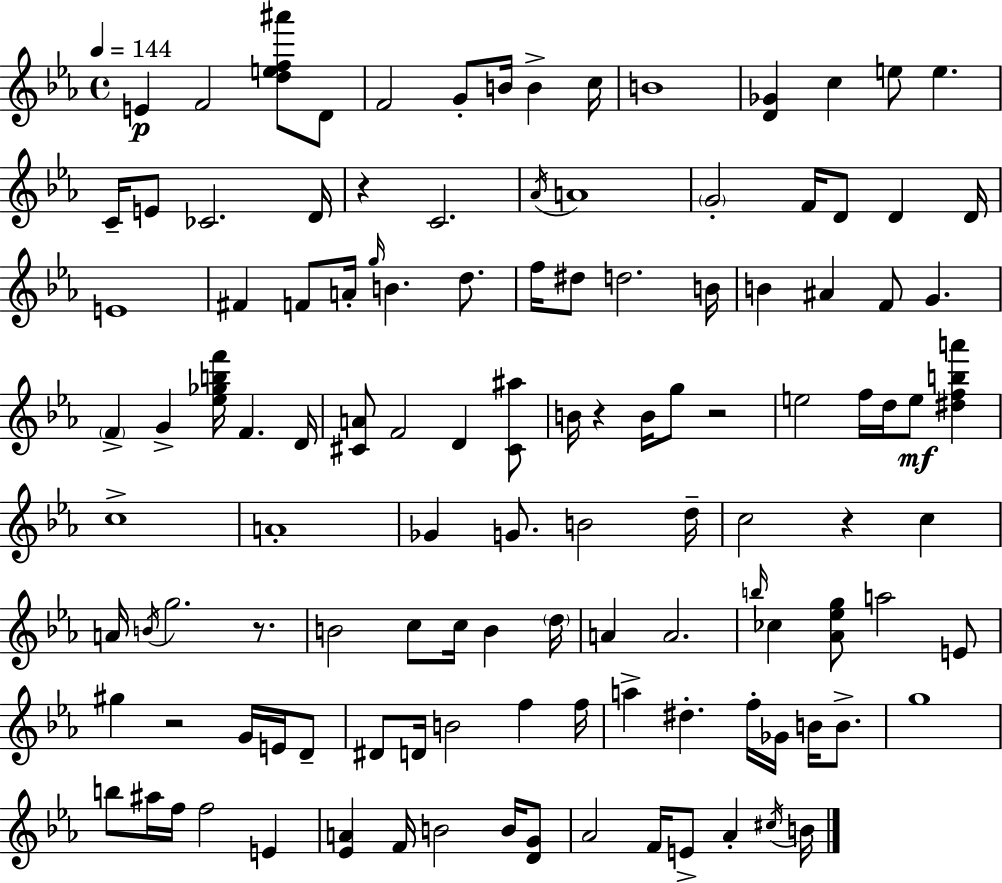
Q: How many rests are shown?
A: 6